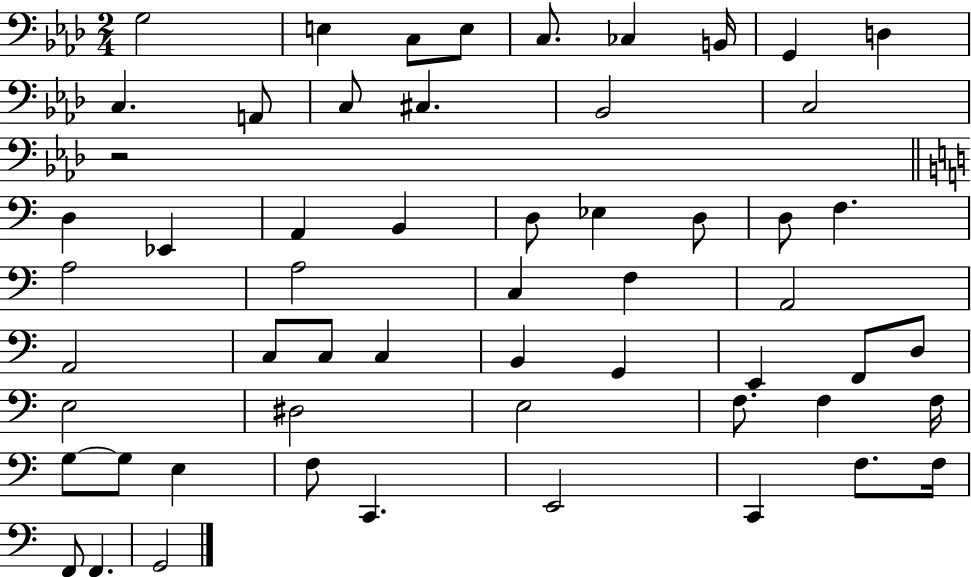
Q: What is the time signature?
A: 2/4